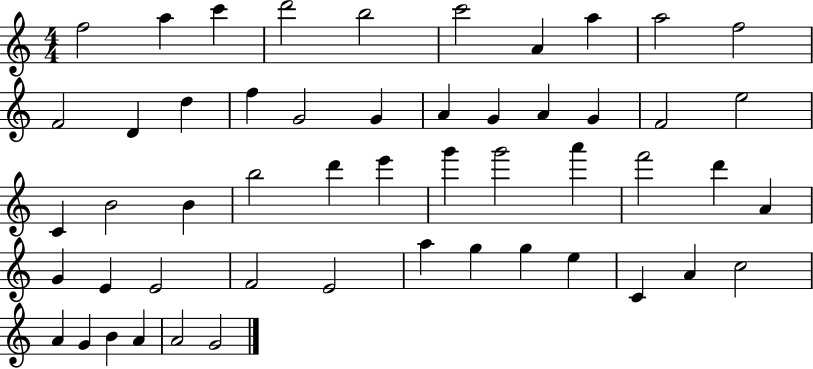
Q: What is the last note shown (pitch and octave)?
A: G4